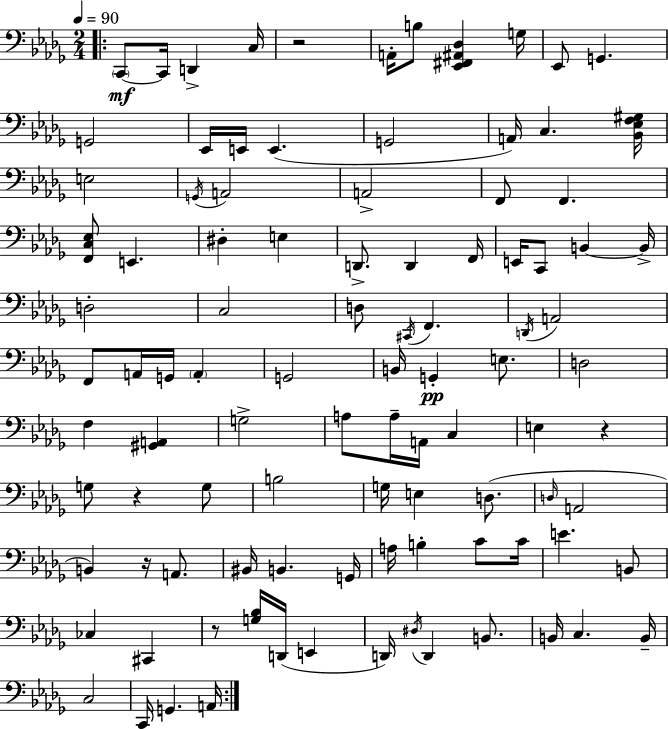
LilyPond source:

{
  \clef bass
  \numericTimeSignature
  \time 2/4
  \key bes \minor
  \tempo 4 = 90
  \repeat volta 2 { \bar ".|:" \parenthesize c,8~\mf c,16 d,4-> c16 | r2 | a,16-. b8 <ees, fis, ais, des>4 g16 | ees,8 g,4. | \break g,2 | ees,16 e,16 e,4.( | g,2 | a,16) c4. <bes, ees f gis>16 | \break e2 | \acciaccatura { g,16 } a,2 | a,2-> | f,8 f,4. | \break <f, c ees>8 e,4. | dis4-. e4 | d,8.-> d,4 f,16 | e,16 c,8 b,4~ b,16-> | \break d2-. | c2 | d8 \acciaccatura { cis,16 } f,4. | \acciaccatura { d,16 } a,2 | \break f,8 a,16 g,16 \parenthesize a,4-. | g,2 | b,16 g,4-.\pp e8. | d2 | \break f4 <gis, a,>4 | g2-> | a8 a16-- a,16 c4 | e4 r4 | \break g8 r4 g8 | b2 | g16 e4 d8.( | \grace { d16 } a,2 | \break b,4) r16 a,8. | bis,16 b,4. g,16 | a16 b4-. c'8 c'16 | e'4. b,8 | \break ces4 cis,4 | r8 <g bes>16 d,16( e,4 | d,16) \acciaccatura { dis16 } d,4 b,8. | b,16 c4. b,16-- | \break c2 | c,16 g,4. a,16 | }
}